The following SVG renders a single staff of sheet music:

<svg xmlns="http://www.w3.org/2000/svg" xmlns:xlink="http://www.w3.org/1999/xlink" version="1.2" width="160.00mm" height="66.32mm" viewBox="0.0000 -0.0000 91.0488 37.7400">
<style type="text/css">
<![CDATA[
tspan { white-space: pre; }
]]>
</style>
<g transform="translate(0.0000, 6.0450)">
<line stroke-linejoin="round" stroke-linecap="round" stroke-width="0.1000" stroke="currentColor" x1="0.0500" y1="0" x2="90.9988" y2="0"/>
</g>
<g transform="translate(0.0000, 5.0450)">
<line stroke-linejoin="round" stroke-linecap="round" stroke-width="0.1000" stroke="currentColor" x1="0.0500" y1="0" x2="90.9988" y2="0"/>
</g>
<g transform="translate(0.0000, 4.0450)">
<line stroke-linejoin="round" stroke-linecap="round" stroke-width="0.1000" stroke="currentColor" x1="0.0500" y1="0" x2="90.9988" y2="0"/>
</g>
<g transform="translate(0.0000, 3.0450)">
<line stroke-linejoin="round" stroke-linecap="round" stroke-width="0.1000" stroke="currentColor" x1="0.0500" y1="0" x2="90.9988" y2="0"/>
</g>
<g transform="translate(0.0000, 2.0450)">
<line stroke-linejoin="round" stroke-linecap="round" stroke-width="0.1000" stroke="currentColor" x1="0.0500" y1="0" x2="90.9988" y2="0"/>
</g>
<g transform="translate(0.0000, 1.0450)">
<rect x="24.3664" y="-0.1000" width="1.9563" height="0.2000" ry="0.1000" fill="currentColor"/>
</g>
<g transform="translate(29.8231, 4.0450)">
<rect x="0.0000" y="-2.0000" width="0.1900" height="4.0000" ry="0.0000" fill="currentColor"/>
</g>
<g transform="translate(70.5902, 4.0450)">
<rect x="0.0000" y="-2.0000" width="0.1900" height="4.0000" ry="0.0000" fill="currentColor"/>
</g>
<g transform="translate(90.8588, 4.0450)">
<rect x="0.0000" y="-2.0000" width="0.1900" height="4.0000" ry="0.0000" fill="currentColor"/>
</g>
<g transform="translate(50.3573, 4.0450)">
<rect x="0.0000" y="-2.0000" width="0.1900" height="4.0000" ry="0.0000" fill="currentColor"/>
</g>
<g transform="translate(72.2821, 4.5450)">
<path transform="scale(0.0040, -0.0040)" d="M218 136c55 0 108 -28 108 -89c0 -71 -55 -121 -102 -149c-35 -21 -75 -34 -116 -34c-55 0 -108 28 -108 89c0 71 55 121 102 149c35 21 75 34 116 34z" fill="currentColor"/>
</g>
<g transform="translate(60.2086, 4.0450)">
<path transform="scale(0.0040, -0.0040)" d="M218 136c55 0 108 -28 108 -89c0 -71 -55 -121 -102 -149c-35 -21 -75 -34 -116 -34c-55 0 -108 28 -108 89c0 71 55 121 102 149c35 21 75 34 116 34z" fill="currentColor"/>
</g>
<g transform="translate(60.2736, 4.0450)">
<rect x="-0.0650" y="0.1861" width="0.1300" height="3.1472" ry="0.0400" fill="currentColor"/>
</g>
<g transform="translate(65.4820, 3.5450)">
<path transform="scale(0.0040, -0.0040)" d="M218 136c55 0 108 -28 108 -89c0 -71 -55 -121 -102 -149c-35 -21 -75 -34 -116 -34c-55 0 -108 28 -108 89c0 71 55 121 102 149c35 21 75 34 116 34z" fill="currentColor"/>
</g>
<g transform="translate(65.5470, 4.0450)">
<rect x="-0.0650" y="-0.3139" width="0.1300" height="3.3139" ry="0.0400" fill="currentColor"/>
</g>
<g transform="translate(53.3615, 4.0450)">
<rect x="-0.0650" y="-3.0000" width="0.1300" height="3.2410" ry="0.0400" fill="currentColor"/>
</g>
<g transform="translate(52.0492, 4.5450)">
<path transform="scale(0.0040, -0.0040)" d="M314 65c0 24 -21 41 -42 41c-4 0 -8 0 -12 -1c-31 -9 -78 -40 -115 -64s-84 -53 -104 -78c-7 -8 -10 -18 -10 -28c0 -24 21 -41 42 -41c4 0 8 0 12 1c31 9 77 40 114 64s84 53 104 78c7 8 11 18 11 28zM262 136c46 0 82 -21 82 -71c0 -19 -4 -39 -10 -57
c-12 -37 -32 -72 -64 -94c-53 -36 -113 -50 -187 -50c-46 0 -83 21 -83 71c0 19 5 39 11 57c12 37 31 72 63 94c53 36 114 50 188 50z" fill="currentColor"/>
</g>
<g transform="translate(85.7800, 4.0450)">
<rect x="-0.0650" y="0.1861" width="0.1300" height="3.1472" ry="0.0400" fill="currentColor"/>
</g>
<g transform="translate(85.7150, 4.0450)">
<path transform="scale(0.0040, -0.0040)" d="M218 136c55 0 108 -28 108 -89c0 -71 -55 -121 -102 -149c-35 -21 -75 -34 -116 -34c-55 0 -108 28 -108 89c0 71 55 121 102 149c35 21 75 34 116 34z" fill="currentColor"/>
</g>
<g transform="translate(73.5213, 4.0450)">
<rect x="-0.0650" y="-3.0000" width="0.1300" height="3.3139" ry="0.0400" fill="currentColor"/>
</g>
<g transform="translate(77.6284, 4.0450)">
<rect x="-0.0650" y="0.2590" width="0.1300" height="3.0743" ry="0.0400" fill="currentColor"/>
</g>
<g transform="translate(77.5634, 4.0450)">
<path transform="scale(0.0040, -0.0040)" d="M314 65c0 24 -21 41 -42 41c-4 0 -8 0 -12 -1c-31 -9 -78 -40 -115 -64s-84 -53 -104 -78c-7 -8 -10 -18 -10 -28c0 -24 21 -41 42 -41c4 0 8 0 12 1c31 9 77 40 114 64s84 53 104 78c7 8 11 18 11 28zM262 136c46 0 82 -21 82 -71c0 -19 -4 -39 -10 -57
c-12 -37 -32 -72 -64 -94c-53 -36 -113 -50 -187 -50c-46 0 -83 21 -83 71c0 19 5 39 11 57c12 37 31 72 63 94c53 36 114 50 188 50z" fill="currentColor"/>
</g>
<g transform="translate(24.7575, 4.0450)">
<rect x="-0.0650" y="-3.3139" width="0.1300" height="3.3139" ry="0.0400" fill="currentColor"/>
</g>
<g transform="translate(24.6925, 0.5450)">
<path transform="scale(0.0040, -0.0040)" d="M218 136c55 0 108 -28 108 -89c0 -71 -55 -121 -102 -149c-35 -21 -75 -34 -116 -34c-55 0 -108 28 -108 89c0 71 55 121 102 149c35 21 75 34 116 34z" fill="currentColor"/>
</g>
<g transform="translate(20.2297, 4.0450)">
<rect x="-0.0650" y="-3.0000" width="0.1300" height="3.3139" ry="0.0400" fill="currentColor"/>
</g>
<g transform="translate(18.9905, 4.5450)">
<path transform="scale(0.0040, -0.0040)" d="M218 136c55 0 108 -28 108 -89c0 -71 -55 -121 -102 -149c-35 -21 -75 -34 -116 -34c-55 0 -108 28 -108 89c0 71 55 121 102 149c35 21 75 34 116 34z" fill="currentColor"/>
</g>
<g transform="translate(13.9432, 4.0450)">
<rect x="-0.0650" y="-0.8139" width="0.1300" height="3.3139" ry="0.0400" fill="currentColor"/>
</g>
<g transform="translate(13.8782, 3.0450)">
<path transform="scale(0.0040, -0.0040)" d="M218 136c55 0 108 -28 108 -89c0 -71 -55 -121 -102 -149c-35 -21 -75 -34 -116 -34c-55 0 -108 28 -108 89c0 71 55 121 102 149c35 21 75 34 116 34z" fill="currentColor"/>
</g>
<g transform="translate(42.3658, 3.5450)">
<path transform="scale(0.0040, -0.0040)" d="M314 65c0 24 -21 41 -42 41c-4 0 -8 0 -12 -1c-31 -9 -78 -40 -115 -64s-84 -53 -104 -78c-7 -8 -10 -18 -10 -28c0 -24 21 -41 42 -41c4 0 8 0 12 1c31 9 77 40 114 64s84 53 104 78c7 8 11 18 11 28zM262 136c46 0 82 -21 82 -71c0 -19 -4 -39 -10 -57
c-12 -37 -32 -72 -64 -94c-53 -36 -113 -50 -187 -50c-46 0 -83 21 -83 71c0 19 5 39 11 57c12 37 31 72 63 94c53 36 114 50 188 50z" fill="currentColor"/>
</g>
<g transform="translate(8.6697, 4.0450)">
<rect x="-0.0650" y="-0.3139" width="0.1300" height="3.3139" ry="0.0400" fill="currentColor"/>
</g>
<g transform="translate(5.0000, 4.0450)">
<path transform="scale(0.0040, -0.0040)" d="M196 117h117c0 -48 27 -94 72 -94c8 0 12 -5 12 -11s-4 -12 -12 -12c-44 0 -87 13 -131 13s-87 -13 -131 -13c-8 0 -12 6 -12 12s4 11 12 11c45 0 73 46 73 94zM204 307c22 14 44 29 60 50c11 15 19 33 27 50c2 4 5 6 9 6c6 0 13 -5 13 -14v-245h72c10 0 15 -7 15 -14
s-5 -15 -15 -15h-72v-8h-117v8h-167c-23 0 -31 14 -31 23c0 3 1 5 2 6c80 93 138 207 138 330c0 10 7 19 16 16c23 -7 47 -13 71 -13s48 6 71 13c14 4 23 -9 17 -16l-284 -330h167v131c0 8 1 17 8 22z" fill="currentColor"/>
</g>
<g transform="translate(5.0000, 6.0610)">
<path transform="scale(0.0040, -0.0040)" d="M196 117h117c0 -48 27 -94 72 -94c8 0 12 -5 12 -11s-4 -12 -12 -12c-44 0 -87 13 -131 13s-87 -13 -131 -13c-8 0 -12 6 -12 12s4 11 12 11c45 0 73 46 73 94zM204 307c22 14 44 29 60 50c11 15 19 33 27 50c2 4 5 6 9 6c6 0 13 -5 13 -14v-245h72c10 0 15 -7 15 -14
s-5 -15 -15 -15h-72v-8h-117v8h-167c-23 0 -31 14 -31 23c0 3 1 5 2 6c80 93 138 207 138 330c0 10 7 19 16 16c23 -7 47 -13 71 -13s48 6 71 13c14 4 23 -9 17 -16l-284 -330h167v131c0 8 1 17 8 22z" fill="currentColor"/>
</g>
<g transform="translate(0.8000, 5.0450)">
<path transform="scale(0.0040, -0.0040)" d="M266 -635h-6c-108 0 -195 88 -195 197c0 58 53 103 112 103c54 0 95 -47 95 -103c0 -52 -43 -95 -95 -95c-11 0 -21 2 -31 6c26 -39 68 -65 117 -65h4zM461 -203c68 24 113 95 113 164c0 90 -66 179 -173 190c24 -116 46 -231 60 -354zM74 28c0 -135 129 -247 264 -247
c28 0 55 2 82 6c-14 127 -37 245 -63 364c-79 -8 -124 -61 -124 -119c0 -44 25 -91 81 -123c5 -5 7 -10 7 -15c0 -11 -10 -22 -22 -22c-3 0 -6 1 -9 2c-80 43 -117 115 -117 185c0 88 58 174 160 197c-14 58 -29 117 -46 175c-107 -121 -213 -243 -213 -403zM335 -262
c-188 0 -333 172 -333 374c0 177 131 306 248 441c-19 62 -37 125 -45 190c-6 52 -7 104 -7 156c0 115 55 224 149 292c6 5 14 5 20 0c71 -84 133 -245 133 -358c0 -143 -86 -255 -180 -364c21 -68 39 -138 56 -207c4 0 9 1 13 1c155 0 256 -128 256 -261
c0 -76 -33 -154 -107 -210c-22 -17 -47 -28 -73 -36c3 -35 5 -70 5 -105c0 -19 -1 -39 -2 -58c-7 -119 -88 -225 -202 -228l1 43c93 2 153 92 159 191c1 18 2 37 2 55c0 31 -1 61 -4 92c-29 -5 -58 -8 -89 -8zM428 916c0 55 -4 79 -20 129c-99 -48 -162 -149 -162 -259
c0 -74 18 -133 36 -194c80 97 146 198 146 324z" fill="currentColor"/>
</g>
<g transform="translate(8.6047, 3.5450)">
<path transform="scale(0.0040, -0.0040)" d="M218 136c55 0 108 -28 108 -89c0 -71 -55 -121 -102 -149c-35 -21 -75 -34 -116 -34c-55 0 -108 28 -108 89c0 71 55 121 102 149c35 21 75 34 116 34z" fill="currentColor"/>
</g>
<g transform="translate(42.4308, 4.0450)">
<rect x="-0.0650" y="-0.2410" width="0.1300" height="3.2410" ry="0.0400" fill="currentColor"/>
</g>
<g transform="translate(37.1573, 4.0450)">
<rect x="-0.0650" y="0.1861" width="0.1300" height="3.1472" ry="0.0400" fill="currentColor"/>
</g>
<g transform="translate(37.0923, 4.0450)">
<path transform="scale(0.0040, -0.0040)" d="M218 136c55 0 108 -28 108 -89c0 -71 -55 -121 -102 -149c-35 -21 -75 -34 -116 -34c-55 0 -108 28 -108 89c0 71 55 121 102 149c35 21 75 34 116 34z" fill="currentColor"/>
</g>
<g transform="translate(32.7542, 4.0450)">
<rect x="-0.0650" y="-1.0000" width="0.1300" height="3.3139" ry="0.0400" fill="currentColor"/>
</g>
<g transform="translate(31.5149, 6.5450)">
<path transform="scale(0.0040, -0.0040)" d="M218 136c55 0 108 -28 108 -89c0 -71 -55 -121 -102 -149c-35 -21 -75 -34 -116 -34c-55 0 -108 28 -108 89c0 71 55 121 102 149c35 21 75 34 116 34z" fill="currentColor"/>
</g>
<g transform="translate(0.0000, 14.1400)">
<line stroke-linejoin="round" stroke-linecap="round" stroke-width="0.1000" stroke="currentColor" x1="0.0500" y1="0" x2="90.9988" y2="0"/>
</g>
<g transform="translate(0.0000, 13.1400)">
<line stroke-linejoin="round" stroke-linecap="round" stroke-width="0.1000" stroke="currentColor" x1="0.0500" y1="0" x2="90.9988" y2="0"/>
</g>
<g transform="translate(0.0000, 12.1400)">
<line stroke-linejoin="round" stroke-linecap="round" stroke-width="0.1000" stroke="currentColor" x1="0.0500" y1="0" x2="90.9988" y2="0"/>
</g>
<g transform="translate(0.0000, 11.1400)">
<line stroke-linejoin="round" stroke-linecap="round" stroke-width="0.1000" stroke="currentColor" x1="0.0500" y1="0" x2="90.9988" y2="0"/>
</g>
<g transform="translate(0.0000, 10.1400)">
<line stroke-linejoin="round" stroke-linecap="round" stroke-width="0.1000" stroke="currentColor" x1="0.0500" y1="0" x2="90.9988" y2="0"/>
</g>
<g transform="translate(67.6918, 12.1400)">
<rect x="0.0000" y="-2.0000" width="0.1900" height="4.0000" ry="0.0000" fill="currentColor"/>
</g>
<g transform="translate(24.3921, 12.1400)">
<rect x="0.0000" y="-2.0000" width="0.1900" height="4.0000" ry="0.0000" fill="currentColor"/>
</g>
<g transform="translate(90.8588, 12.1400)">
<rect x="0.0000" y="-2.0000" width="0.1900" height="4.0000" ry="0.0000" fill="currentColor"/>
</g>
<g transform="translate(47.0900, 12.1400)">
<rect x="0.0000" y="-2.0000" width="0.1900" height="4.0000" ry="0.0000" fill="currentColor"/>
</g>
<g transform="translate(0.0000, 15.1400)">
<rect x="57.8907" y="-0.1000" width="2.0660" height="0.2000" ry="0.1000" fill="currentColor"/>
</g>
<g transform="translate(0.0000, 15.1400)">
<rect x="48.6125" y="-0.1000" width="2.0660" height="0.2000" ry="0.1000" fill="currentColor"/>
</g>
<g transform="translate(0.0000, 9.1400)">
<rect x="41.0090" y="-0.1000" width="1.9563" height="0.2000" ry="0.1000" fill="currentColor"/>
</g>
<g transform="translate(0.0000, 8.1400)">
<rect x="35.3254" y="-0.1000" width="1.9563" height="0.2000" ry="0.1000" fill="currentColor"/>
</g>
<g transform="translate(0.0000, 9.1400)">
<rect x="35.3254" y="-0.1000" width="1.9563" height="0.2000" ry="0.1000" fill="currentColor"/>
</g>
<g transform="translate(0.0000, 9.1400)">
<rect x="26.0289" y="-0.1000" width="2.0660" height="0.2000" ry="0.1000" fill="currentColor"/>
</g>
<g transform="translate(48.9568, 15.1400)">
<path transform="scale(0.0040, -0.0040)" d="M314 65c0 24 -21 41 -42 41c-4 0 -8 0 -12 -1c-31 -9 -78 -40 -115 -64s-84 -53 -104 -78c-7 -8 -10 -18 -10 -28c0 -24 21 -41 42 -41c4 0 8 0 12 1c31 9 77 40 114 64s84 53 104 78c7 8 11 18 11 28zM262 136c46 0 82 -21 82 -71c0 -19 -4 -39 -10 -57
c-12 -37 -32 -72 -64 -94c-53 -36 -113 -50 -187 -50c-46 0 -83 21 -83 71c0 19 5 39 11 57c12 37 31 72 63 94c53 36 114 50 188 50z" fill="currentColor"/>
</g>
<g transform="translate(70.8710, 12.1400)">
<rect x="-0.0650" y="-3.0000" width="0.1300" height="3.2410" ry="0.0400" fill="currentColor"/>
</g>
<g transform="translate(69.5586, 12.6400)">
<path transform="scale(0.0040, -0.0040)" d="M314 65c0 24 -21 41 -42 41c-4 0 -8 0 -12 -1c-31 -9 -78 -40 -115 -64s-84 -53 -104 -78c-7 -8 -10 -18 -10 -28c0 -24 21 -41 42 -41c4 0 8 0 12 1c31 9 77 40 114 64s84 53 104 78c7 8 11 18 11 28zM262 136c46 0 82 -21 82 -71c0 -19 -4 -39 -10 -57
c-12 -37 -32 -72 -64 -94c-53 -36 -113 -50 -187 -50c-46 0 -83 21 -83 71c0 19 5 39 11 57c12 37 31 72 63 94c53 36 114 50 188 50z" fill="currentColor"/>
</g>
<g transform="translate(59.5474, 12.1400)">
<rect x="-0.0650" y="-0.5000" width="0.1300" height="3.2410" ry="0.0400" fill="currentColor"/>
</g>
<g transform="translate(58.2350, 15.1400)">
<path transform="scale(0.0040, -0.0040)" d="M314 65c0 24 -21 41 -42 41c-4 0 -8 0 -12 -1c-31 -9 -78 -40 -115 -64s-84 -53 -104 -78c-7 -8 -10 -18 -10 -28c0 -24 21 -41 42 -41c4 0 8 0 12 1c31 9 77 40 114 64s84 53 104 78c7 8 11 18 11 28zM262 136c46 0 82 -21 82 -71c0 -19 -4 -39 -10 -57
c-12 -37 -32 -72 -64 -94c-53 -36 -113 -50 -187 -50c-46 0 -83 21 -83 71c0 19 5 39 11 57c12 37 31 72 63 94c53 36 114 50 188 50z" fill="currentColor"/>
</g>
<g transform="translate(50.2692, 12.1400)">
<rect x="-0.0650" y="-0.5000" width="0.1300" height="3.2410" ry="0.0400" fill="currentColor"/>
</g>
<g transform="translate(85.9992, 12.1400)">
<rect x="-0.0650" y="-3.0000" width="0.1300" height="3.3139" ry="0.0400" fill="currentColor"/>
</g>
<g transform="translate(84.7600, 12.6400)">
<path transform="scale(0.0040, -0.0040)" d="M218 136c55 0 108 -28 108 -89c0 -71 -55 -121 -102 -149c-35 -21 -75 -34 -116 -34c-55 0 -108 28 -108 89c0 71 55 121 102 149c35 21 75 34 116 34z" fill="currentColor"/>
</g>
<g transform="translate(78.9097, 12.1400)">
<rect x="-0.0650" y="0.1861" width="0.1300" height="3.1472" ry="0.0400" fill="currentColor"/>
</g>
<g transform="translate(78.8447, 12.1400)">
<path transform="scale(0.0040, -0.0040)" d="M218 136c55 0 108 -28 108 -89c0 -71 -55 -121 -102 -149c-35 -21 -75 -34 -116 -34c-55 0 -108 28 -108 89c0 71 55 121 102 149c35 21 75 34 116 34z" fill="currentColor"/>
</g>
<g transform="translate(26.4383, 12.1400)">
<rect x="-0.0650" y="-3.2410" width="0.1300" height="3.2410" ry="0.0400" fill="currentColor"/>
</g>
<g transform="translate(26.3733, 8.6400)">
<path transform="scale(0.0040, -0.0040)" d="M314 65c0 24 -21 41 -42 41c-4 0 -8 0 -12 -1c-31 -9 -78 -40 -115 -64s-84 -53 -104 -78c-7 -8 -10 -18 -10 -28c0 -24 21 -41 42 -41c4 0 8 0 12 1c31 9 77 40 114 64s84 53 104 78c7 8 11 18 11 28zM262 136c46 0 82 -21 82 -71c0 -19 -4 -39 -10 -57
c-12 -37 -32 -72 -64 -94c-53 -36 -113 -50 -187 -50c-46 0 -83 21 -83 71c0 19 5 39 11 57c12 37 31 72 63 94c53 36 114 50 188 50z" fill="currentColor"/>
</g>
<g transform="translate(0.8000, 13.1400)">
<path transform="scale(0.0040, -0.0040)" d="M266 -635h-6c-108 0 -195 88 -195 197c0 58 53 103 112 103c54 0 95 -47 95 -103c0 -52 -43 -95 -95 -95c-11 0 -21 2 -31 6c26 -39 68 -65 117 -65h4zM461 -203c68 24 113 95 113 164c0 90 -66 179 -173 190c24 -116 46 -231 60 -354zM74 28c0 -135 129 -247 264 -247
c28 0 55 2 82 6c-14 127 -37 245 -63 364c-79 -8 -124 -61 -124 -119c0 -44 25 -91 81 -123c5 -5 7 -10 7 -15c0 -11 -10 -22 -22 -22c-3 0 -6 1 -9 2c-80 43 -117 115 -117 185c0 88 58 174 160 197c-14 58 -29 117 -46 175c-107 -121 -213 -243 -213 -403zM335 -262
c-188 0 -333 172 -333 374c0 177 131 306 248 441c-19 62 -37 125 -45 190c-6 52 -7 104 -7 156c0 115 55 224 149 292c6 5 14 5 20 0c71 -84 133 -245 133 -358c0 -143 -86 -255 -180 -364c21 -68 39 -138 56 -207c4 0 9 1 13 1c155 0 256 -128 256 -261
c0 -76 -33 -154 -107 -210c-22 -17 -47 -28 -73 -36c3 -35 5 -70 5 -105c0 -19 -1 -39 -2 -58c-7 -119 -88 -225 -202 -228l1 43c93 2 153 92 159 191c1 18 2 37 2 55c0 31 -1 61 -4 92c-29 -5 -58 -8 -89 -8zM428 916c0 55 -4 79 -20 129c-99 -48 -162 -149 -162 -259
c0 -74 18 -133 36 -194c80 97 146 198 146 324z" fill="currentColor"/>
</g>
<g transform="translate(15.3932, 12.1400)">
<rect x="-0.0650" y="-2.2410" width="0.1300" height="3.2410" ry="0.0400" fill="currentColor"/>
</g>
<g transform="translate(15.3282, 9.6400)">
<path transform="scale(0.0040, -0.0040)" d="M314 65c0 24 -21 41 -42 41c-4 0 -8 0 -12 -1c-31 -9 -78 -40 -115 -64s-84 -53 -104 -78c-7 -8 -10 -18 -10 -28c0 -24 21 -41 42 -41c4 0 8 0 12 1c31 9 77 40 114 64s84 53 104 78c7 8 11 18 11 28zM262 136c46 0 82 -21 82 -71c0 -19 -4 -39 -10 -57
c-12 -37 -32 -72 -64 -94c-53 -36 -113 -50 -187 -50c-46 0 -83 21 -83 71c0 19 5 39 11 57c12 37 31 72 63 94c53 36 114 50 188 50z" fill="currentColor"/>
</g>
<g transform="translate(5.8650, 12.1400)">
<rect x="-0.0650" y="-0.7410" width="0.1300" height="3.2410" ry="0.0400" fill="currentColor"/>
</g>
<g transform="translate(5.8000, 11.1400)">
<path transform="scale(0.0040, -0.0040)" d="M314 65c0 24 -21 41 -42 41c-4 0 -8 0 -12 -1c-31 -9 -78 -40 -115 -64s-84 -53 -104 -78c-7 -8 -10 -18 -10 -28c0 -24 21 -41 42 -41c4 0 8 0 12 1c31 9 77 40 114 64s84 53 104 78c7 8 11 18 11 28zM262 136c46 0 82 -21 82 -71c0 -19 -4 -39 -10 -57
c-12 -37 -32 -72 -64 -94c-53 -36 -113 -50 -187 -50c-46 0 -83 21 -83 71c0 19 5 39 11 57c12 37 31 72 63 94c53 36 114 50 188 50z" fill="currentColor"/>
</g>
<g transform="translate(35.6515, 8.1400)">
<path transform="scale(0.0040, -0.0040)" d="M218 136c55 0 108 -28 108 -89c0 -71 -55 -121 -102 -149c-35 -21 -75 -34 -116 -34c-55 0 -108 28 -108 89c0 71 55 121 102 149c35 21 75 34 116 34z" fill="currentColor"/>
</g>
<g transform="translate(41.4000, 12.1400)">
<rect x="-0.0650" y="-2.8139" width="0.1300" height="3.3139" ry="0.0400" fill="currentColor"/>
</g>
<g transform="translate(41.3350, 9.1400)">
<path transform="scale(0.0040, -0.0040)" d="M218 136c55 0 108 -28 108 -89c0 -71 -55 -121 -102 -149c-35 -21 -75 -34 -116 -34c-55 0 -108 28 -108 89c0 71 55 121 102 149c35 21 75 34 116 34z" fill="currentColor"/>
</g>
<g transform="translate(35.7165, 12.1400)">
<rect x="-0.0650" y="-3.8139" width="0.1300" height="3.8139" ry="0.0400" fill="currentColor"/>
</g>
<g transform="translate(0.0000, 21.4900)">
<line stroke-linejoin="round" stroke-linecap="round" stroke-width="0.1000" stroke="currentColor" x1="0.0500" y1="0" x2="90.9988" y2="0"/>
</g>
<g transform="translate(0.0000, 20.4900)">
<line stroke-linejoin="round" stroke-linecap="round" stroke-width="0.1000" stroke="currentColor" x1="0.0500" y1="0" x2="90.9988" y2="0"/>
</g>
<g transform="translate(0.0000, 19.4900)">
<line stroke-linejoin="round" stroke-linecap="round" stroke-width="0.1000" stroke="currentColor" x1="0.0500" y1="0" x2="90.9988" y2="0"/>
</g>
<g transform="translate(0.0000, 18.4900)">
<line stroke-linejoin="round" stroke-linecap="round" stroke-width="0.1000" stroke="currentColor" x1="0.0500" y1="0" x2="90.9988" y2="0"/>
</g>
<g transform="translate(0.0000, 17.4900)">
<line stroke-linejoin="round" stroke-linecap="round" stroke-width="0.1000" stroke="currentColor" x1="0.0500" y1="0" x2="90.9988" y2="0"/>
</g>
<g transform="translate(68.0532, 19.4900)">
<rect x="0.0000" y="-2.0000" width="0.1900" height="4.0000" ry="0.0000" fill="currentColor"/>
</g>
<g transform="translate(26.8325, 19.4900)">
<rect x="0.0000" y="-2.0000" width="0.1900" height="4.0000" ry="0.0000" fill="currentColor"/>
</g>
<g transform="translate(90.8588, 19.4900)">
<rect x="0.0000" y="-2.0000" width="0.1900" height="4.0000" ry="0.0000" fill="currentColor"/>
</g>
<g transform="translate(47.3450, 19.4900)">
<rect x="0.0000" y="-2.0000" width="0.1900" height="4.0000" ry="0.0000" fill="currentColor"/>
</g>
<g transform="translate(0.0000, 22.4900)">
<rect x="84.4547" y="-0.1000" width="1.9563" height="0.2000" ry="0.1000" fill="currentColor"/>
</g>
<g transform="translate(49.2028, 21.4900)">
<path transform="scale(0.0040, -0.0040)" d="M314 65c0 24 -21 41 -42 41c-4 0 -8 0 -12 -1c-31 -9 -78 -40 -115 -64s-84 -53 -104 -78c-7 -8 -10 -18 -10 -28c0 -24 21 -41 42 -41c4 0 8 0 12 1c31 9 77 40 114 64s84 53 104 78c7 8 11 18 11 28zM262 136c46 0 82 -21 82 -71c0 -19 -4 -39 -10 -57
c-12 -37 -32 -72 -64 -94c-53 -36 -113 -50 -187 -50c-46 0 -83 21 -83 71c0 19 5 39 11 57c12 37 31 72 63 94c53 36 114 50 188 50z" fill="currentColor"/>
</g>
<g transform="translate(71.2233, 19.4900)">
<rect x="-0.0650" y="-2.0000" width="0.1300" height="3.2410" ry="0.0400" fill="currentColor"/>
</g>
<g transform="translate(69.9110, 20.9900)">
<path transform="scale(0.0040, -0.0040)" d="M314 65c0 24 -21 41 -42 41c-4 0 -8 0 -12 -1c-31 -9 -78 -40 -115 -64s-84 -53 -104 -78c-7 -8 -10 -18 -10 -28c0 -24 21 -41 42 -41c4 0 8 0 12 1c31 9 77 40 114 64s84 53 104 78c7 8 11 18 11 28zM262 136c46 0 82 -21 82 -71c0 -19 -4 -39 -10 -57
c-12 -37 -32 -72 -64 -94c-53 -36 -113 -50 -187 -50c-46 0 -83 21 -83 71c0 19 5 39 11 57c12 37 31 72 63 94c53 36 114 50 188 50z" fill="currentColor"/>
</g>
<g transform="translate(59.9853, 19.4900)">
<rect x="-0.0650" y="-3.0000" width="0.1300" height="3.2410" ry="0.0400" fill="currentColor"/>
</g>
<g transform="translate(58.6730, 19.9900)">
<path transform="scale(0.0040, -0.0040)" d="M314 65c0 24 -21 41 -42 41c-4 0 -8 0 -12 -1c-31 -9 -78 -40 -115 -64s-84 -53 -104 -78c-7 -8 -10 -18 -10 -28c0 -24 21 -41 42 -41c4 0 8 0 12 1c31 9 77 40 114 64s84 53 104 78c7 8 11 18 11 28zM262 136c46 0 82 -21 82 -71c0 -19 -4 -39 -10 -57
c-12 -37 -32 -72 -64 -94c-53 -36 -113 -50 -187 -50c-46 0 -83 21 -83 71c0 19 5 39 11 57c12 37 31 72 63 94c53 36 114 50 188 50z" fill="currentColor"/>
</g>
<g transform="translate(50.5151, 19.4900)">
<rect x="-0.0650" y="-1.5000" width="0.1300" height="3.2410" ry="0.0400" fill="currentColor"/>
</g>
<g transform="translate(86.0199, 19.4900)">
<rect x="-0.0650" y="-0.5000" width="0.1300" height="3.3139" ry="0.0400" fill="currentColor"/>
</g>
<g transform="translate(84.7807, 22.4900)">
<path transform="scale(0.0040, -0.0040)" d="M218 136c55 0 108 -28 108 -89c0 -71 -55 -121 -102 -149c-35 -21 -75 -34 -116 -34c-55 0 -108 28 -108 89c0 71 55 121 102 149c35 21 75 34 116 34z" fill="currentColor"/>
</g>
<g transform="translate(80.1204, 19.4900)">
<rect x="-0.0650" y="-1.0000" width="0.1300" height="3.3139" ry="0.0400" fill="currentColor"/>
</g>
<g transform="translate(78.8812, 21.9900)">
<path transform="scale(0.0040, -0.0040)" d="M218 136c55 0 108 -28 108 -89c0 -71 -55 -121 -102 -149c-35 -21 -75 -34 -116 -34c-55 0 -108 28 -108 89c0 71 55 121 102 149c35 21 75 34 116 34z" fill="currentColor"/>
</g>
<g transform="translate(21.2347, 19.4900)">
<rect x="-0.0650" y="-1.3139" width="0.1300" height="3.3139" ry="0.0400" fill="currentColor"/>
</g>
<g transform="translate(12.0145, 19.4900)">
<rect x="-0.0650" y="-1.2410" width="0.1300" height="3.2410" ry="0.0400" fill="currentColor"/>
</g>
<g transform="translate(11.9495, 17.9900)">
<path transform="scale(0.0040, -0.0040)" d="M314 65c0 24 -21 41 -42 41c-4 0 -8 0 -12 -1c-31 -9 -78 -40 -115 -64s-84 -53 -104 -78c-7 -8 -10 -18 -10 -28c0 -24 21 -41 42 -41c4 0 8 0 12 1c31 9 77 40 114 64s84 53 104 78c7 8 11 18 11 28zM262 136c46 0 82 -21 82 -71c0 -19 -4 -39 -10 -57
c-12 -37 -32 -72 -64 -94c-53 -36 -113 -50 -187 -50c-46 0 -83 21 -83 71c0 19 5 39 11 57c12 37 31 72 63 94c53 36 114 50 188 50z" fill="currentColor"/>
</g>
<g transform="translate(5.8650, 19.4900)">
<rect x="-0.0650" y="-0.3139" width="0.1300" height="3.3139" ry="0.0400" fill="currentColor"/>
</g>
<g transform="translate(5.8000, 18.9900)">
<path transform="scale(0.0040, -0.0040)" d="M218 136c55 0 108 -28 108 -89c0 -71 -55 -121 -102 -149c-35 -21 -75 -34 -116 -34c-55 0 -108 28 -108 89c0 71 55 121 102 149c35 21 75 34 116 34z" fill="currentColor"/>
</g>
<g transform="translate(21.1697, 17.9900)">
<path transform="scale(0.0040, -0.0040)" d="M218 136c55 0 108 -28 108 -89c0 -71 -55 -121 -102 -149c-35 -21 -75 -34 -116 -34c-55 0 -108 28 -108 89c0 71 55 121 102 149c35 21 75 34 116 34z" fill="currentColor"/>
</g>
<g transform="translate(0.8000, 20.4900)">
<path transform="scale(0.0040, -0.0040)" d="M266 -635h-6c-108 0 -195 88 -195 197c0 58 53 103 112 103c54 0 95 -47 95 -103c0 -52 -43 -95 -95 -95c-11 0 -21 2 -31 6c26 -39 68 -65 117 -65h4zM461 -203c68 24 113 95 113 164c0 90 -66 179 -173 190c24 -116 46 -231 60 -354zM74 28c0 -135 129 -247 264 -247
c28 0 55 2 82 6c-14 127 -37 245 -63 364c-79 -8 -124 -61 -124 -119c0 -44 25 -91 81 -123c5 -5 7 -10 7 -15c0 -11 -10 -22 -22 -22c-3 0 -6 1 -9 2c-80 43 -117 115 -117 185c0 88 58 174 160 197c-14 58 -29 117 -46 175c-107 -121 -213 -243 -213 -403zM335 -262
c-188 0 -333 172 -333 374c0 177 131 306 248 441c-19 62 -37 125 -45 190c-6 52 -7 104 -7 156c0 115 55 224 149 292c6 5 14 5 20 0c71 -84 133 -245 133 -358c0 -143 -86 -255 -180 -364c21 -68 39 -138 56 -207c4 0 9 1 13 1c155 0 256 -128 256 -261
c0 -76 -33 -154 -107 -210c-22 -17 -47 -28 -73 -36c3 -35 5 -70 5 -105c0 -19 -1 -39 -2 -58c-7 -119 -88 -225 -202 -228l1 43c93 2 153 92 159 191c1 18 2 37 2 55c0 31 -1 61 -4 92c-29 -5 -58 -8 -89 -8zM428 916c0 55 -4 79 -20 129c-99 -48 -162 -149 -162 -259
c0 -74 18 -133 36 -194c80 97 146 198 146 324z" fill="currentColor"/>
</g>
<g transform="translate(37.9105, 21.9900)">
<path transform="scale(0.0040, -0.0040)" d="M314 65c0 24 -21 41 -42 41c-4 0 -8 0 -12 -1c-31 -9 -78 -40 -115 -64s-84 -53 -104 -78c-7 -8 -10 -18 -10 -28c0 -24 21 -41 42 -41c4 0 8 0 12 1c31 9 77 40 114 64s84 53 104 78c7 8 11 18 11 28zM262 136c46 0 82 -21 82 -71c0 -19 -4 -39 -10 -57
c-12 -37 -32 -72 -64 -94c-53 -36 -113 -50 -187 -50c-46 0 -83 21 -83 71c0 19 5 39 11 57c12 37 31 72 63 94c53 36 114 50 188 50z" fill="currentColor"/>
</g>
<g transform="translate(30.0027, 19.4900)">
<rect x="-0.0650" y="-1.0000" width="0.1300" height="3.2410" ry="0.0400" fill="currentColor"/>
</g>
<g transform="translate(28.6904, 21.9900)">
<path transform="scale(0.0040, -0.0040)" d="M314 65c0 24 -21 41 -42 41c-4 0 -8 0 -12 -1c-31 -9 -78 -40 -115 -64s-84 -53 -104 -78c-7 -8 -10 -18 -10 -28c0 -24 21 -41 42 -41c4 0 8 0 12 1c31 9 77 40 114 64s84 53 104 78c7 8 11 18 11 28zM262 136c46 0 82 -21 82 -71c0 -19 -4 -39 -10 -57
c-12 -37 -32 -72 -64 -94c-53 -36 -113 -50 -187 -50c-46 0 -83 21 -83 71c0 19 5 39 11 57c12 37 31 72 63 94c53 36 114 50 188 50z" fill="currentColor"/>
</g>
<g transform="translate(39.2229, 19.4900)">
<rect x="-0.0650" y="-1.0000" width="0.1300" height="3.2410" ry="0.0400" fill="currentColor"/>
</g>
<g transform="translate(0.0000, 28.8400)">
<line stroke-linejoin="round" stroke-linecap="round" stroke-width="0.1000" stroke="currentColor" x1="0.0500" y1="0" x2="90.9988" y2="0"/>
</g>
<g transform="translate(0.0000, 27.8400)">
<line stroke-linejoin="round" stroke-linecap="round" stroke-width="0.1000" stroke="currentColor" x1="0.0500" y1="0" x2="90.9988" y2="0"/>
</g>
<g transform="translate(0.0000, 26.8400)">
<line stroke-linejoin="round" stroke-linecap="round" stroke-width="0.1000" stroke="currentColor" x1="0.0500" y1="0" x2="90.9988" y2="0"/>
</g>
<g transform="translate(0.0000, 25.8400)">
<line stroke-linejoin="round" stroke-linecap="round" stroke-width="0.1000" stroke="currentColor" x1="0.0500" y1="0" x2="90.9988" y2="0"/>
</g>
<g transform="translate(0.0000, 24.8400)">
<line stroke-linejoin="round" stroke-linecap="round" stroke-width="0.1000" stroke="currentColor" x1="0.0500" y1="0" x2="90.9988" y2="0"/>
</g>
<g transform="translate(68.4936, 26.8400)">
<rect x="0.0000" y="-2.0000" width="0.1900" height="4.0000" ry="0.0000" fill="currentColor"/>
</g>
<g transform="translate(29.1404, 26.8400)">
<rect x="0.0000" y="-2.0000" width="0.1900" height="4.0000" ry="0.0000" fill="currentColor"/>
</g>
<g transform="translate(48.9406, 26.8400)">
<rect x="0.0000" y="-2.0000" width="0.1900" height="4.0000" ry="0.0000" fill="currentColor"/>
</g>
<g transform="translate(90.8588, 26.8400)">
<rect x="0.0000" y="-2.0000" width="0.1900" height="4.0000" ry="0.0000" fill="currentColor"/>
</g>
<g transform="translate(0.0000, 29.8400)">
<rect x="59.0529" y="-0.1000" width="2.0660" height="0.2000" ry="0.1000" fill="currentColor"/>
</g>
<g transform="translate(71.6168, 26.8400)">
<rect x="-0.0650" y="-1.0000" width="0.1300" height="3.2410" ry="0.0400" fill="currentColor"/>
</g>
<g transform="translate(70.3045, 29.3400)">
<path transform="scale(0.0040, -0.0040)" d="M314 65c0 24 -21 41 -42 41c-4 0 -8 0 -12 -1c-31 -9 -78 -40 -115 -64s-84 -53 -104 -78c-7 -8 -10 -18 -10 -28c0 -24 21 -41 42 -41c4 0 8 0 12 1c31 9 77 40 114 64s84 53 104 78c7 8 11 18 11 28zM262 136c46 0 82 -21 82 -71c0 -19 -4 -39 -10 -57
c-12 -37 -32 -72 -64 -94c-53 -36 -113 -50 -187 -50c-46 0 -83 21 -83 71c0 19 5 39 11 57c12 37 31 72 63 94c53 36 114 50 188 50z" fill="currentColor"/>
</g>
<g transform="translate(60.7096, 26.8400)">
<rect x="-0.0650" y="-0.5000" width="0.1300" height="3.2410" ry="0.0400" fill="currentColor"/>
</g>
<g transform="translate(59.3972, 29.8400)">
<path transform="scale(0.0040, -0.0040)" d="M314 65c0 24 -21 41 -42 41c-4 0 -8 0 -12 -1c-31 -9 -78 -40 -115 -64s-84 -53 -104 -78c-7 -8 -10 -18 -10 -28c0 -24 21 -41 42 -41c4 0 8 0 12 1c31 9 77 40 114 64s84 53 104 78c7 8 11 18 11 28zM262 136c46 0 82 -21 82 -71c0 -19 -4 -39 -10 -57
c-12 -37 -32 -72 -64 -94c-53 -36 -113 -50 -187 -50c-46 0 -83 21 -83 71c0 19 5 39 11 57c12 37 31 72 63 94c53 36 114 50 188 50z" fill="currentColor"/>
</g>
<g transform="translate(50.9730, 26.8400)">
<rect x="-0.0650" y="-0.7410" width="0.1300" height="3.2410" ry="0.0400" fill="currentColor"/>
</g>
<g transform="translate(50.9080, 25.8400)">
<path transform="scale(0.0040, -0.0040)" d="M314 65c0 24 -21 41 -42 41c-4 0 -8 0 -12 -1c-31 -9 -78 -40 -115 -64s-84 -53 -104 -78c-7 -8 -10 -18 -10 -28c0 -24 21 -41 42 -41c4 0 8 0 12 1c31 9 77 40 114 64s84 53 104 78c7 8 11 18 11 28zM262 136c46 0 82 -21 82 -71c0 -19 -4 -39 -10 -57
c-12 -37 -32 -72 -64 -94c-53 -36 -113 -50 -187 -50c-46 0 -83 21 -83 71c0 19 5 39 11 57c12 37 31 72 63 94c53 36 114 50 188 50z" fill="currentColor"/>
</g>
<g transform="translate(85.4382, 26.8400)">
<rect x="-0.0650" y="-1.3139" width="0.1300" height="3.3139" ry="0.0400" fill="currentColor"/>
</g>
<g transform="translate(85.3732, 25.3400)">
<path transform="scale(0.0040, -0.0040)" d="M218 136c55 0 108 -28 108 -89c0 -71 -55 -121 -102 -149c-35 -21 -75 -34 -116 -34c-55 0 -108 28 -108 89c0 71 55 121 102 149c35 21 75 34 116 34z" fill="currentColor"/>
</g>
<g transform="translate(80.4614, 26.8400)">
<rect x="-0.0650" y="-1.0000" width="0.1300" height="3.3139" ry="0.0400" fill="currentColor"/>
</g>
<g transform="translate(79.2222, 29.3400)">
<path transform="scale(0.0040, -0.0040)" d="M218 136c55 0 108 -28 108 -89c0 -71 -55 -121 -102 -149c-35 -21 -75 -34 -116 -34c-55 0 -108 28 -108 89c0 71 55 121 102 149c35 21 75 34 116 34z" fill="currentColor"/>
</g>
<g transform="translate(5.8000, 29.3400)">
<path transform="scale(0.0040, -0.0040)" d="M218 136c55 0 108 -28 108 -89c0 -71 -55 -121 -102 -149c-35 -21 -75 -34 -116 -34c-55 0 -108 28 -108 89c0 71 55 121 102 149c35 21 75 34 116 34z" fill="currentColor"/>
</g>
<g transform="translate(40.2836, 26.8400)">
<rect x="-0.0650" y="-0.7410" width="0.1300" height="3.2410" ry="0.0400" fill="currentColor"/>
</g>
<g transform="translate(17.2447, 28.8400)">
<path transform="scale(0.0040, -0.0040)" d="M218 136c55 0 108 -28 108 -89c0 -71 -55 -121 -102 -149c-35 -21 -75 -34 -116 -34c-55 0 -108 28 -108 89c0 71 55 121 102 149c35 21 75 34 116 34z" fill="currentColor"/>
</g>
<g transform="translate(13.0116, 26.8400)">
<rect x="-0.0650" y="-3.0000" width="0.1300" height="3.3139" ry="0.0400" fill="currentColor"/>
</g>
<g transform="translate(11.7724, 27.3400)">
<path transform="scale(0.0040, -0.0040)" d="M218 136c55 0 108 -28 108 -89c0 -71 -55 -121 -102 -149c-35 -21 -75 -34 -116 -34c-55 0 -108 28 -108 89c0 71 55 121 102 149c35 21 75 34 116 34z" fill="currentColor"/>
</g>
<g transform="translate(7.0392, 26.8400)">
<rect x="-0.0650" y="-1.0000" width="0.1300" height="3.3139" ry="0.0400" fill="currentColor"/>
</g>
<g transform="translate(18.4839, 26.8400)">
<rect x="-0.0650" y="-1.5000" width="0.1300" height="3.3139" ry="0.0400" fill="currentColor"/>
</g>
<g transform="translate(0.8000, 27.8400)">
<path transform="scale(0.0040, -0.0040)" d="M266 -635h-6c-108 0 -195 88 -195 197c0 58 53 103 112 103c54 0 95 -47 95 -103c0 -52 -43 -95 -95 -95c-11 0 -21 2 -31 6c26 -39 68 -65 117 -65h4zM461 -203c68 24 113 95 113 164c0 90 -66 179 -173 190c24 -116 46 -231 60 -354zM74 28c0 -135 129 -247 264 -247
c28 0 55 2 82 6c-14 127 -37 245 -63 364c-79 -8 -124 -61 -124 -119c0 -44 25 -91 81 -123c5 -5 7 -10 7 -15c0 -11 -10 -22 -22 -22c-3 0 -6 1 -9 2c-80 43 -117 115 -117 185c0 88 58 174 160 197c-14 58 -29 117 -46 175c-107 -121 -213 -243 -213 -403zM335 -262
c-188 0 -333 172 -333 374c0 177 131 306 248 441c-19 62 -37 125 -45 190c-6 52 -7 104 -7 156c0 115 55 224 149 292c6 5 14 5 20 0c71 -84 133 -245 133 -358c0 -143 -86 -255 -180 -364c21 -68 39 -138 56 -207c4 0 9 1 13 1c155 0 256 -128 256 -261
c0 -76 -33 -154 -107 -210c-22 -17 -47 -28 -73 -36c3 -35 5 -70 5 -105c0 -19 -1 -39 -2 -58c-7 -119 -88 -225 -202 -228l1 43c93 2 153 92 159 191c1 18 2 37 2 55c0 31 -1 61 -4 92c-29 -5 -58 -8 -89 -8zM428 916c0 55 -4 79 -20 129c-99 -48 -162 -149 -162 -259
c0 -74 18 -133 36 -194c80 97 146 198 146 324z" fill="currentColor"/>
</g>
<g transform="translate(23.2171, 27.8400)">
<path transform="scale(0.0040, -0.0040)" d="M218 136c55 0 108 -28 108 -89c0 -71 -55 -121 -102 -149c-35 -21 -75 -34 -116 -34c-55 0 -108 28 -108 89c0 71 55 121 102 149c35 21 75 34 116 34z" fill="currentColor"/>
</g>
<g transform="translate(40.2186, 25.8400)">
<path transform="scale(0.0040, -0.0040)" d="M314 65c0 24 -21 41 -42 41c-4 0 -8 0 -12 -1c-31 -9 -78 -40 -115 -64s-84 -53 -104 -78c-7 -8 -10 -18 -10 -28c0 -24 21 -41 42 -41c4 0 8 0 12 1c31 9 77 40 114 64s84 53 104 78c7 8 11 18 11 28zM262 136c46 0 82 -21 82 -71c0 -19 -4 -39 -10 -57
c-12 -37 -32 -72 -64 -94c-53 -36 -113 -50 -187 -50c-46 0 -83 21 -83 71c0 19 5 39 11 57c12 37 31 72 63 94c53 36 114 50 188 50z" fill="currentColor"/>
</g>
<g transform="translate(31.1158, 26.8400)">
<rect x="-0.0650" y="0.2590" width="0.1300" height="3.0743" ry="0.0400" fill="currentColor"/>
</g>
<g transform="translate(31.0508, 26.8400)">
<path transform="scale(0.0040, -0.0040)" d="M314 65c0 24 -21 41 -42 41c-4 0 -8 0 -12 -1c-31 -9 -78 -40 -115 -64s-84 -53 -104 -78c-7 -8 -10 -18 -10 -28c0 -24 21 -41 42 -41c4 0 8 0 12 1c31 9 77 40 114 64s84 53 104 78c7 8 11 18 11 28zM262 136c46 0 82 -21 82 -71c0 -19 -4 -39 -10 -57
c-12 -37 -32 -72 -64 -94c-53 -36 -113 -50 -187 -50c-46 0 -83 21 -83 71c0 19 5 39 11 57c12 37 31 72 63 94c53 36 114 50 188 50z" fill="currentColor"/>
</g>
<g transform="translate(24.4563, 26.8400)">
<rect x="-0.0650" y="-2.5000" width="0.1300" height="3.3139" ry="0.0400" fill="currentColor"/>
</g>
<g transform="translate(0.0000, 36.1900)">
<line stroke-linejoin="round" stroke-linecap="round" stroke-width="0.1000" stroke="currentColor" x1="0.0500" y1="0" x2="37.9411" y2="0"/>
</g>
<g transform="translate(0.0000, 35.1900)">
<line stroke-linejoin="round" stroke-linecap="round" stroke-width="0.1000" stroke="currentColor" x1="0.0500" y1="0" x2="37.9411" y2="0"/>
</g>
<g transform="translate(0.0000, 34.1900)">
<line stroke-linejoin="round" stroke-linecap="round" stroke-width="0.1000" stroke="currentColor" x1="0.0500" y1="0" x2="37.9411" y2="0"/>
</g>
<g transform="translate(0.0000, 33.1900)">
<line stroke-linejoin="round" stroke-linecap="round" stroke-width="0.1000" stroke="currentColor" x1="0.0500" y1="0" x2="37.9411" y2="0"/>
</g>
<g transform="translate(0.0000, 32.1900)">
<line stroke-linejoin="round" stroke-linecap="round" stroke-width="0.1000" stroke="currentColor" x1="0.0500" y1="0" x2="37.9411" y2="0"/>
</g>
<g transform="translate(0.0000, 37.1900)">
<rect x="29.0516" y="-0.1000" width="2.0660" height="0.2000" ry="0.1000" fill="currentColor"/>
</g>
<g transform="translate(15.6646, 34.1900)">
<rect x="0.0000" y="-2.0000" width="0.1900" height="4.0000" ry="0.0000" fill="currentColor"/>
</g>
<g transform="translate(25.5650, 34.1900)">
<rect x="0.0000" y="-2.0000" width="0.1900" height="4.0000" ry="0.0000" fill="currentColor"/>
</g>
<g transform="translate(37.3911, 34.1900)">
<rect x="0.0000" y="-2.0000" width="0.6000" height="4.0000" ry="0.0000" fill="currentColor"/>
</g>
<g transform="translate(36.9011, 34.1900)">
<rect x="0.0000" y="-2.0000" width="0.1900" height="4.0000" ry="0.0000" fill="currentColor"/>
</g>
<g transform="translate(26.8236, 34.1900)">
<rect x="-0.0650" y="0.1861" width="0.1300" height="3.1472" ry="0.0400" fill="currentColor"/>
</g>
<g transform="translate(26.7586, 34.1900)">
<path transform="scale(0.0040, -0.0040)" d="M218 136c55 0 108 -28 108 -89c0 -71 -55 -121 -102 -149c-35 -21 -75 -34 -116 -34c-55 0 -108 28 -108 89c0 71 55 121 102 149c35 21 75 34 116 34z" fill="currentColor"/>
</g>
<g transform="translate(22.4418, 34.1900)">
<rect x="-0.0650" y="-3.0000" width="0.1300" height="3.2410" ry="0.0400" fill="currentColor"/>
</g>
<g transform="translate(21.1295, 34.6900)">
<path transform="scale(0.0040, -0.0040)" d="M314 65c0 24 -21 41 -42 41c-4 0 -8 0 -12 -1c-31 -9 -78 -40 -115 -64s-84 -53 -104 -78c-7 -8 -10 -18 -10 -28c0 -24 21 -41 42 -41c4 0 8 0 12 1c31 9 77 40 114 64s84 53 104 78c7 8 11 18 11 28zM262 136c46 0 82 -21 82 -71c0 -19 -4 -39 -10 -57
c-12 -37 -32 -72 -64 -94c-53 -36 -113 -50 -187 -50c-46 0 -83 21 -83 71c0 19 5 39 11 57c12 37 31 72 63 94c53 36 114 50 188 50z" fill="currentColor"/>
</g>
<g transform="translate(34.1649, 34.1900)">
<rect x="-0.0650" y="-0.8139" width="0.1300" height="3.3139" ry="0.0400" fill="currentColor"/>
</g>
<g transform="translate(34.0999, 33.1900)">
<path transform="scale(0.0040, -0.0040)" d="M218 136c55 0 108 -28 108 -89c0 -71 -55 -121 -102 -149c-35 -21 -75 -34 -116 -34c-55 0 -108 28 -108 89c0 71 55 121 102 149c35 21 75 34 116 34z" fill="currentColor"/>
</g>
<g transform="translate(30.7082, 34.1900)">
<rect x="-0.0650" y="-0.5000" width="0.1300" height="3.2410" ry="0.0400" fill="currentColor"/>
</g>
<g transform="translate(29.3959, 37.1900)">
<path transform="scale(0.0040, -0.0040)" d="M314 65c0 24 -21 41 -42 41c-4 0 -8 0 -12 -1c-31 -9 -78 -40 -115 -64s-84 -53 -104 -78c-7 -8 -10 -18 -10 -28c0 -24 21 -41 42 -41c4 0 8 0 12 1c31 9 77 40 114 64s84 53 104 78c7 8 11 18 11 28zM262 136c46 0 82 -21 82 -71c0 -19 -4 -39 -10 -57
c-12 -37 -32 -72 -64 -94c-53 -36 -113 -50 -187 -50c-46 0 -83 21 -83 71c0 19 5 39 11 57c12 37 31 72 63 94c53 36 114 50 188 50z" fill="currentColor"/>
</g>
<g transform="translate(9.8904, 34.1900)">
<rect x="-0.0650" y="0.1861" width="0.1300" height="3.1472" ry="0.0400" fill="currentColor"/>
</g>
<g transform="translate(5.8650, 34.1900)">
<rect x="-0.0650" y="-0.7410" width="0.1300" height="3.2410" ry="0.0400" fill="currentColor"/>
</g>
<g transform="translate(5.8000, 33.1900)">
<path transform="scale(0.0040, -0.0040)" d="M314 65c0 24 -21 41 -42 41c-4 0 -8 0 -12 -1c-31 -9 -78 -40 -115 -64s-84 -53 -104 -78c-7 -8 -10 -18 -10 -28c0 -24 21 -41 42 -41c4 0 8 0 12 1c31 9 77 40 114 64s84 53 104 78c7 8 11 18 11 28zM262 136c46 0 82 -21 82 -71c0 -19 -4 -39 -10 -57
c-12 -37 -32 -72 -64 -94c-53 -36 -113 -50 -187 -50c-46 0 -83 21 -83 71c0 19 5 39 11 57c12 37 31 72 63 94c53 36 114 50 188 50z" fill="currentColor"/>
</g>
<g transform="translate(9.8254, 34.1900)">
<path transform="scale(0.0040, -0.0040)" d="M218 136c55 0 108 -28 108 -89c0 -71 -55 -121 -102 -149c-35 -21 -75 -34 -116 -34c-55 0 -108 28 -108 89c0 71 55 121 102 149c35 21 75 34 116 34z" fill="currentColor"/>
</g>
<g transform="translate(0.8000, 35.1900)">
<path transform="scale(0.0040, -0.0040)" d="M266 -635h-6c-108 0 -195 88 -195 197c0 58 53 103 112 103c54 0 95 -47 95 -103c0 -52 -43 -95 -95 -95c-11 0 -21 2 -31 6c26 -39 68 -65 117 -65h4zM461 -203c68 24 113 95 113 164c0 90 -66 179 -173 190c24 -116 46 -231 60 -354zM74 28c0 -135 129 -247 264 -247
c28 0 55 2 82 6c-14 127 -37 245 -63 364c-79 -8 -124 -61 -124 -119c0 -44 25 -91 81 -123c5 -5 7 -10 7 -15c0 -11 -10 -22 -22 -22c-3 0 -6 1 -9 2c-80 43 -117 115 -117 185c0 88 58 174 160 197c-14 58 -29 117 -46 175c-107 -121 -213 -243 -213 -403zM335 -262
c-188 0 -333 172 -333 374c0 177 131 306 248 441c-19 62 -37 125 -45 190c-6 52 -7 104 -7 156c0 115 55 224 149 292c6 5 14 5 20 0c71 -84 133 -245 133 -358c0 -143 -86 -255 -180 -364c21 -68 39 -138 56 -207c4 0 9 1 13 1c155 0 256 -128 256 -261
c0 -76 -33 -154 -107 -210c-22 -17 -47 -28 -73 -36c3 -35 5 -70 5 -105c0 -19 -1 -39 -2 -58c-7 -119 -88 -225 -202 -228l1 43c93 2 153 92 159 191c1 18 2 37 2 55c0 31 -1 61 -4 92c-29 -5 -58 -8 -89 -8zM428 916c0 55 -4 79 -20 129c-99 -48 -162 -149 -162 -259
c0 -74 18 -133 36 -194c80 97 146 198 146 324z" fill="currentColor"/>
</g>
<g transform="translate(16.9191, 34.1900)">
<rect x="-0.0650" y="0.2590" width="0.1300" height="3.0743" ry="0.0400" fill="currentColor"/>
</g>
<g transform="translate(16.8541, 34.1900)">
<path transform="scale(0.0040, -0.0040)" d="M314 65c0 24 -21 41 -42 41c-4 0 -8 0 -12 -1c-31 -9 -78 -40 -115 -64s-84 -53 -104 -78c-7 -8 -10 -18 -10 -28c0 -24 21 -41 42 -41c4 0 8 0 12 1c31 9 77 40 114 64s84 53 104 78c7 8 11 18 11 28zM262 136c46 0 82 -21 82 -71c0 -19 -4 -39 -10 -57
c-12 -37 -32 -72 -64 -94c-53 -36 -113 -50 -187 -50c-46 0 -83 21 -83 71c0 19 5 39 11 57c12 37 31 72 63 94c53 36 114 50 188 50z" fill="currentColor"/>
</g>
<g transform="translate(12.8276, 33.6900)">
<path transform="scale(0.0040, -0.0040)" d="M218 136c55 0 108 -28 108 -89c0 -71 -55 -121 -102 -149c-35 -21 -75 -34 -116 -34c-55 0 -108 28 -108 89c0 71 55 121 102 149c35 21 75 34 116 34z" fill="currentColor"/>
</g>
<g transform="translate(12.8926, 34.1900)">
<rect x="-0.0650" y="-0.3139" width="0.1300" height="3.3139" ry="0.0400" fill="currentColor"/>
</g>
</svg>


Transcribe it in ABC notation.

X:1
T:
M:4/4
L:1/8
K:C
c2 d2 A2 b2 | D2 B2 c4 | A4 B2 c2 | A2 B4 B2 |
d4 g4 | b4 c'2 a2 | C4 C4 | A4 B2 A2 |
c2 e4 e2 | D4 D4 | E4 A4 | F4 D2 C2 |
D2 A2 E2 G2 | B4 d4 | d4 C4 | D4 D2 e2 |
d4 B2 c2 | B4 A4 | B2 C4 d2 |]